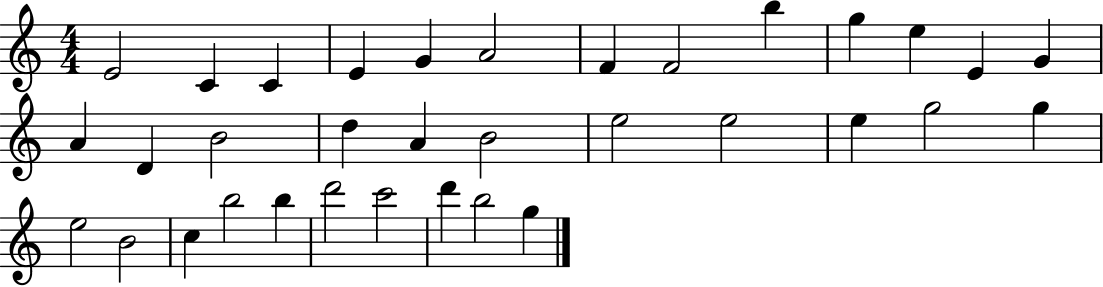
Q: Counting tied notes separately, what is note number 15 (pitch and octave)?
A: D4